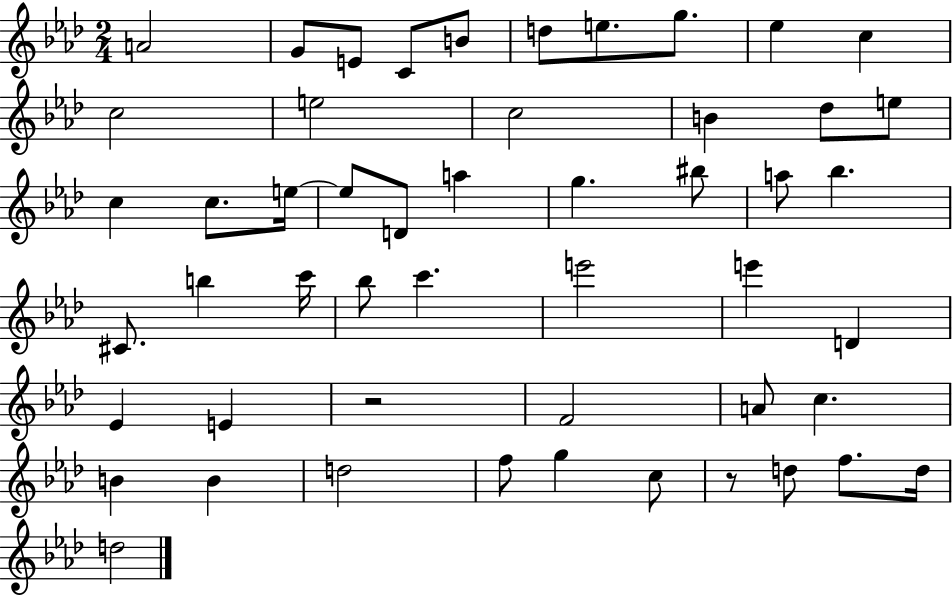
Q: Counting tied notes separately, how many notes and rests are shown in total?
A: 51